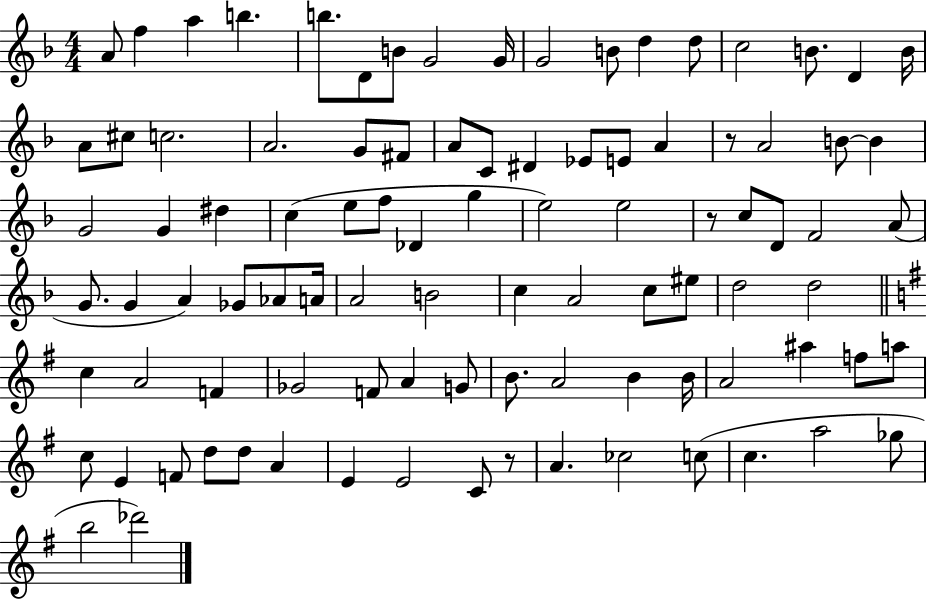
A4/e F5/q A5/q B5/q. B5/e. D4/e B4/e G4/h G4/s G4/h B4/e D5/q D5/e C5/h B4/e. D4/q B4/s A4/e C#5/e C5/h. A4/h. G4/e F#4/e A4/e C4/e D#4/q Eb4/e E4/e A4/q R/e A4/h B4/e B4/q G4/h G4/q D#5/q C5/q E5/e F5/e Db4/q G5/q E5/h E5/h R/e C5/e D4/e F4/h A4/e G4/e. G4/q A4/q Gb4/e Ab4/e A4/s A4/h B4/h C5/q A4/h C5/e E#5/e D5/h D5/h C5/q A4/h F4/q Gb4/h F4/e A4/q G4/e B4/e. A4/h B4/q B4/s A4/h A#5/q F5/e A5/e C5/e E4/q F4/e D5/e D5/e A4/q E4/q E4/h C4/e R/e A4/q. Cb5/h C5/e C5/q. A5/h Gb5/e B5/h Db6/h